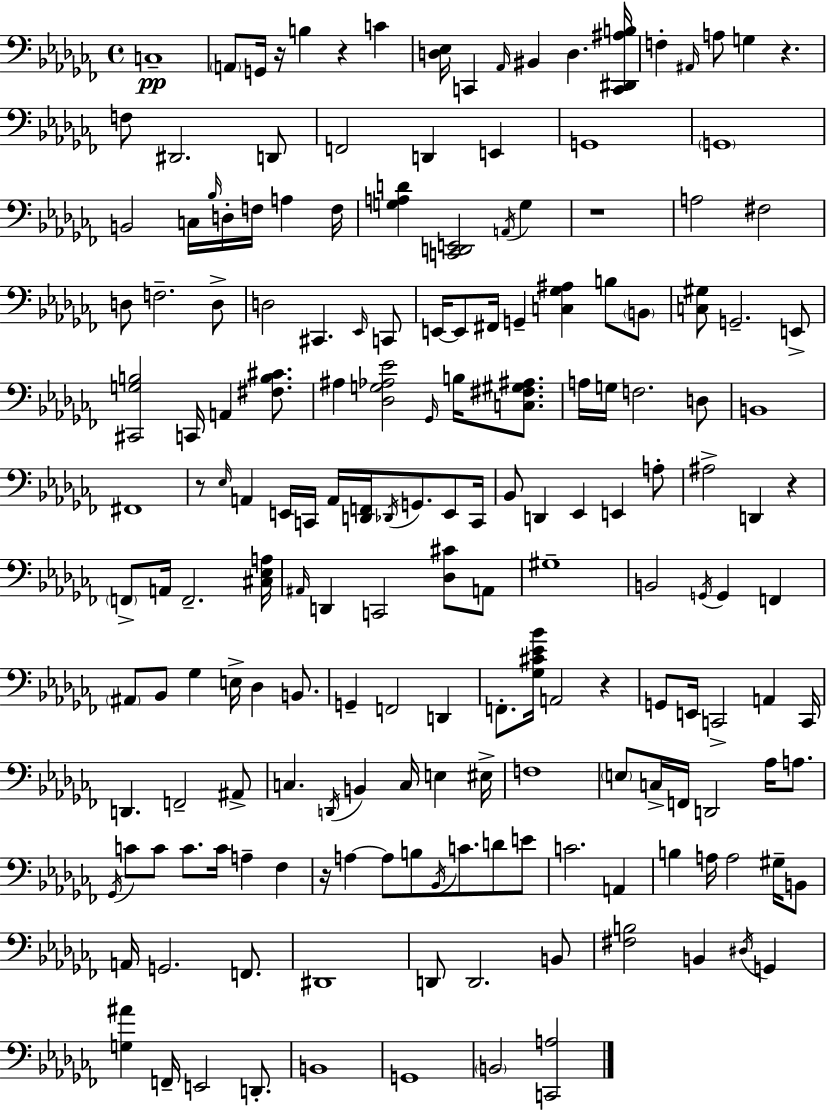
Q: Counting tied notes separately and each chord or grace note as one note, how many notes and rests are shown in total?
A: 180